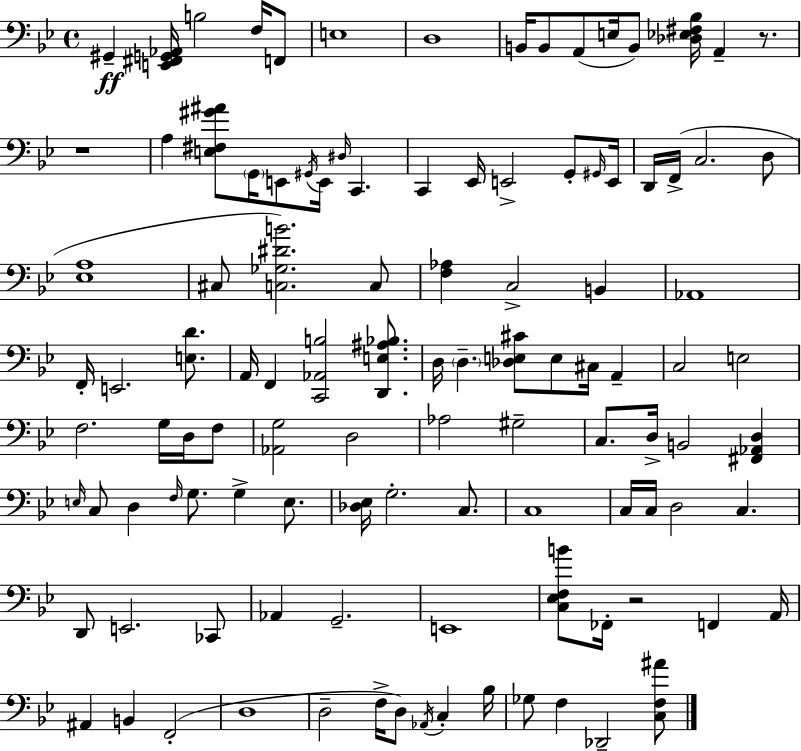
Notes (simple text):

G#2/q [E2,F#2,G2,Ab2]/s B3/h F3/s F2/e E3/w D3/w B2/s B2/e A2/e E3/s B2/e [Db3,Eb3,F#3,Bb3]/s A2/q R/e. R/w A3/q [E3,F#3,G#4,A#4]/e G2/s E2/e {G#2/s} E2/s {D#3/s} C2/q. C2/q Eb2/s E2/h G2/e {G#2/s} E2/s D2/s F2/s C3/h. D3/e [Eb3,A3]/w C#3/e [C3,Gb3,D#4,B4]/h. C3/e [F3,Ab3]/q C3/h B2/q Ab2/w F2/s E2/h. [E3,D4]/e. A2/s F2/q [C2,Ab2,B3]/h [D2,E3,A#3,Bb3]/e. D3/s D3/q. [Db3,E3,C#4]/e E3/e C#3/s A2/q C3/h E3/h F3/h. G3/s D3/s F3/e [Ab2,G3]/h D3/h Ab3/h G#3/h C3/e. D3/s B2/h [F#2,Ab2,D3]/q {E3/s} C3/e D3/q {F3/s} G3/e. G3/q E3/e. [Db3,Eb3]/s G3/h. C3/e. C3/w C3/s C3/s D3/h C3/q. D2/e E2/h. Cb2/e Ab2/q G2/h. E2/w [C3,Eb3,F3,B4]/e Fb2/s R/h F2/q A2/s A#2/q B2/q F2/h D3/w D3/h F3/s D3/e {Ab2/s} C3/q Bb3/s Gb3/e F3/q Db2/h [C3,F3,A#4]/e